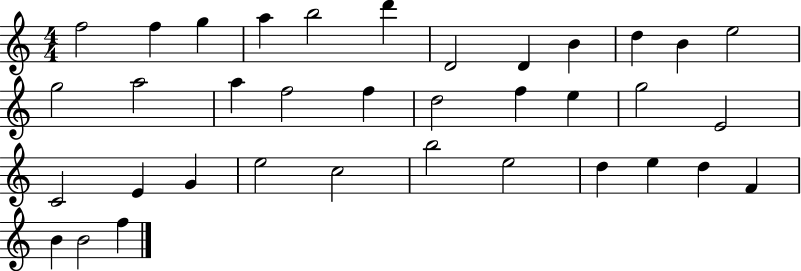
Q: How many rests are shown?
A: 0